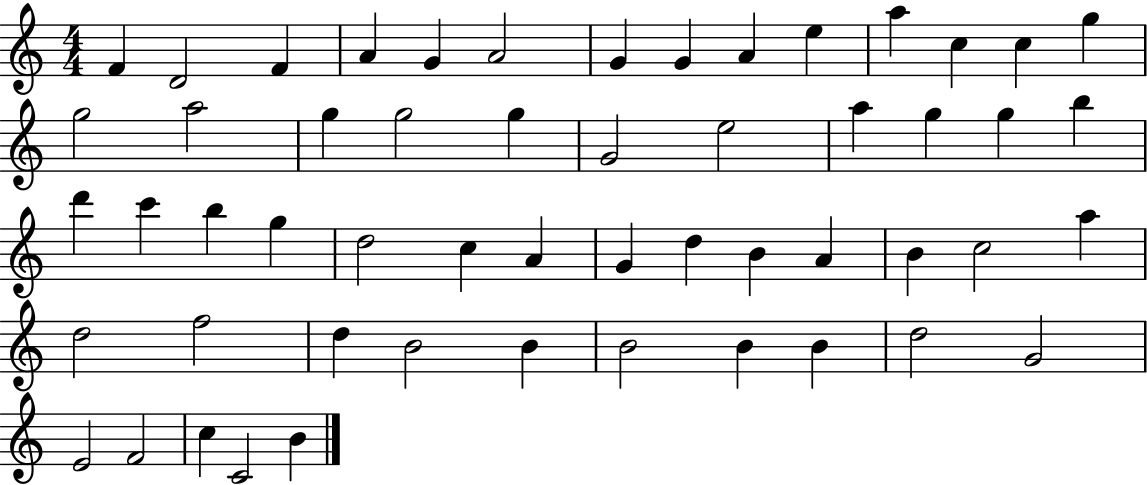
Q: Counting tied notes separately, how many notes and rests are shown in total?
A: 54